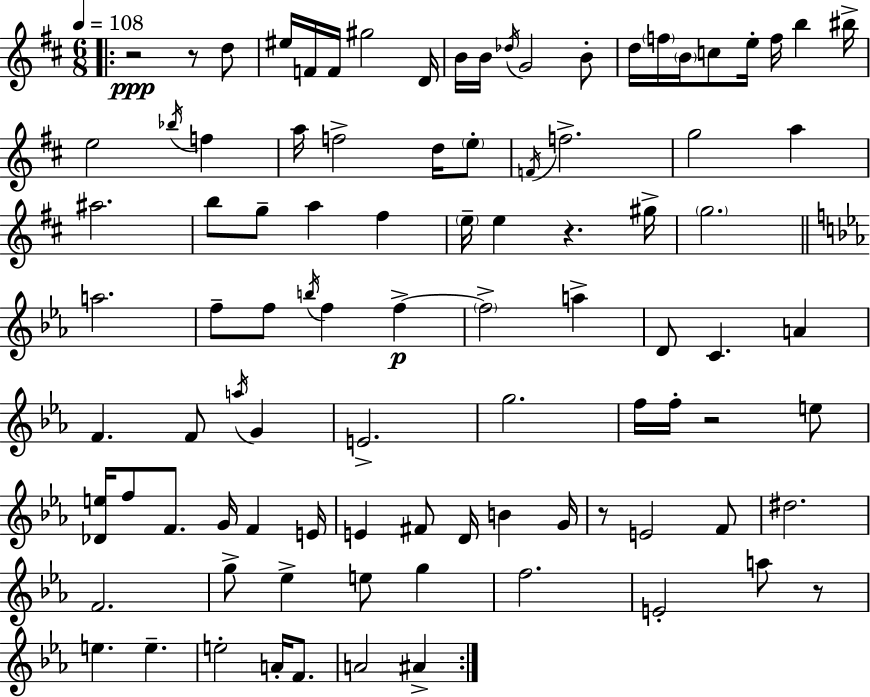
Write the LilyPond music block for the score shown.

{
  \clef treble
  \numericTimeSignature
  \time 6/8
  \key d \major
  \tempo 4 = 108
  \repeat volta 2 { \bar ".|:" r2\ppp r8 d''8 | eis''16 f'16 f'16 gis''2 d'16 | b'16 b'16 \acciaccatura { des''16 } g'2 b'8-. | d''16 \parenthesize f''16 \parenthesize b'16 c''8 e''16-. f''16 b''4 bis''16-> | \break e''2 \acciaccatura { bes''16 } f''4 | a''16 f''2-> d''16 \parenthesize e''8-. | \acciaccatura { f'16 } f''2.-> | g''2 a''4 | \break ais''2. | b''8 g''8-- a''4 fis''4 | \parenthesize e''16-- e''4 r4. gis''16-> | \parenthesize g''2. | \break \bar "||" \break \key ees \major a''2. | f''8-- f''8 \acciaccatura { b''16 } f''4 f''4->~\p | \parenthesize f''2-> a''4-> | d'8 c'4. a'4 | \break f'4. f'8 \acciaccatura { a''16 } g'4 | e'2.-> | g''2. | f''16 f''16-. r2 e''8 | \break <des' e''>16 f''8 f'8. g'16 f'4 e'16 | e'4 fis'8 d'16 b'4 g'16 | r8 e'2 f'8 | dis''2. | \break f'2. | g''8-> ees''4-> e''8 g''4 | f''2. | e'2-. a''8 r8 | \break e''4. e''4.-- | e''2-. a'16-. f'8. | a'2 ais'4-> | }
}